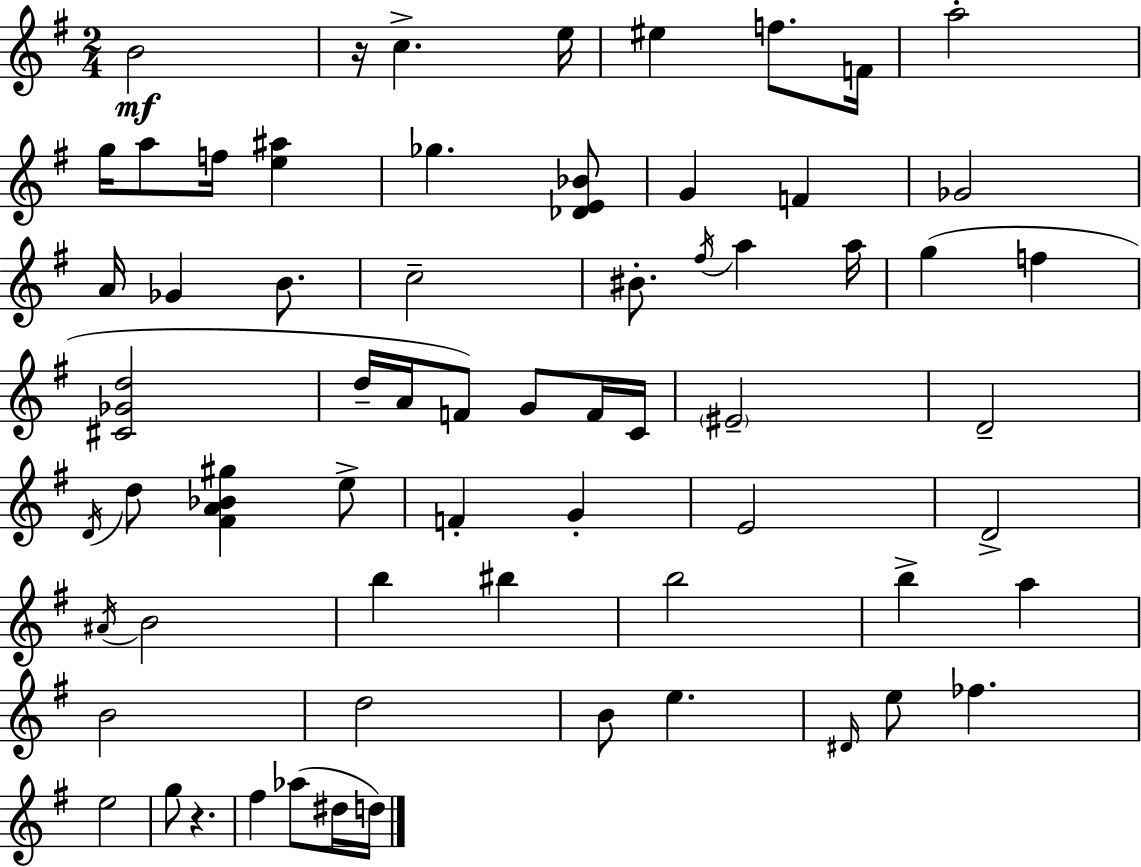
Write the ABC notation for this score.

X:1
T:
M:2/4
L:1/8
K:G
!mf!B4 | z/2 !accent!c3 e/2 | ^e2 =f3/2 =F/2 | .a4 |
g/2 a =f/2 [e^a]2 | _g3 [_DE_B] | G2 =F2 | _G4 |
A/2 _G2 B3/2 | !tenuto!c4 | .^B3/2 {/f/2} a2 a/2 | (g2 =f2 |
[^C_Gd]4 | !tenuto!d/2 A/2 =F) G =F/2 C/2 | !tenuto!^E4 | !tenuto!D4 |
{/D/2} d [FA_B^g]2 !accent!e | .=F2 .G2 | E4 | !accent!D4 |
{/^A/2} B4 | b2 ^b2 | b4 | !accent!b2 a2 |
B4 | d4 | B e3 | {^D/2} e _f3 |
e4 | g z3 | f2 (_a ^d/2 =d/2) |]